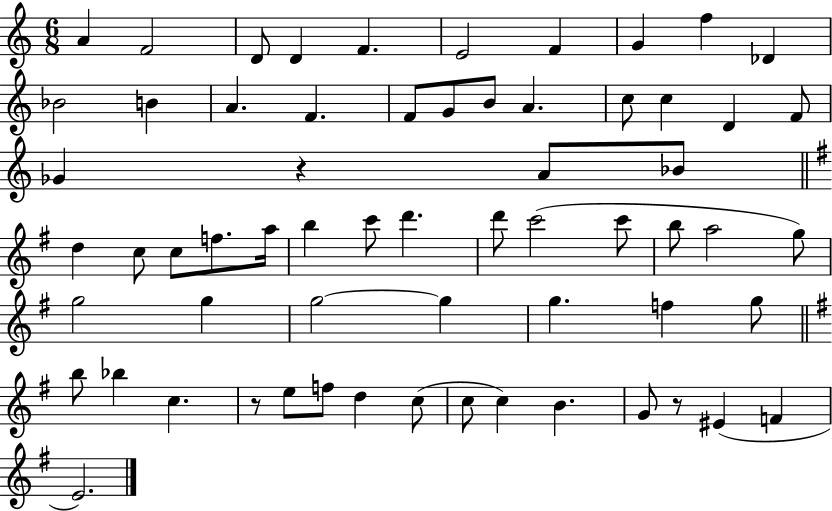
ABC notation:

X:1
T:
M:6/8
L:1/8
K:C
A2 F4 | D D2 F3 | E4 F2 | G2 f2 _D2 |
_B4 =B2 | A3 F3 | F G B A3 | c c2 D2 F |
_G2 z2 A _B ||
K:G
d2 c c =f3/2 a/2 | b2 c' d'3 | d' (c'4 c' | b a4 g) |
g4 g2 | g4- g2 | g3 =f2 g ||
K:Em
b _b2 c3 | z e =f d2 (c | c c2) B3 | G z (^E2 =F2 |
E6) |]